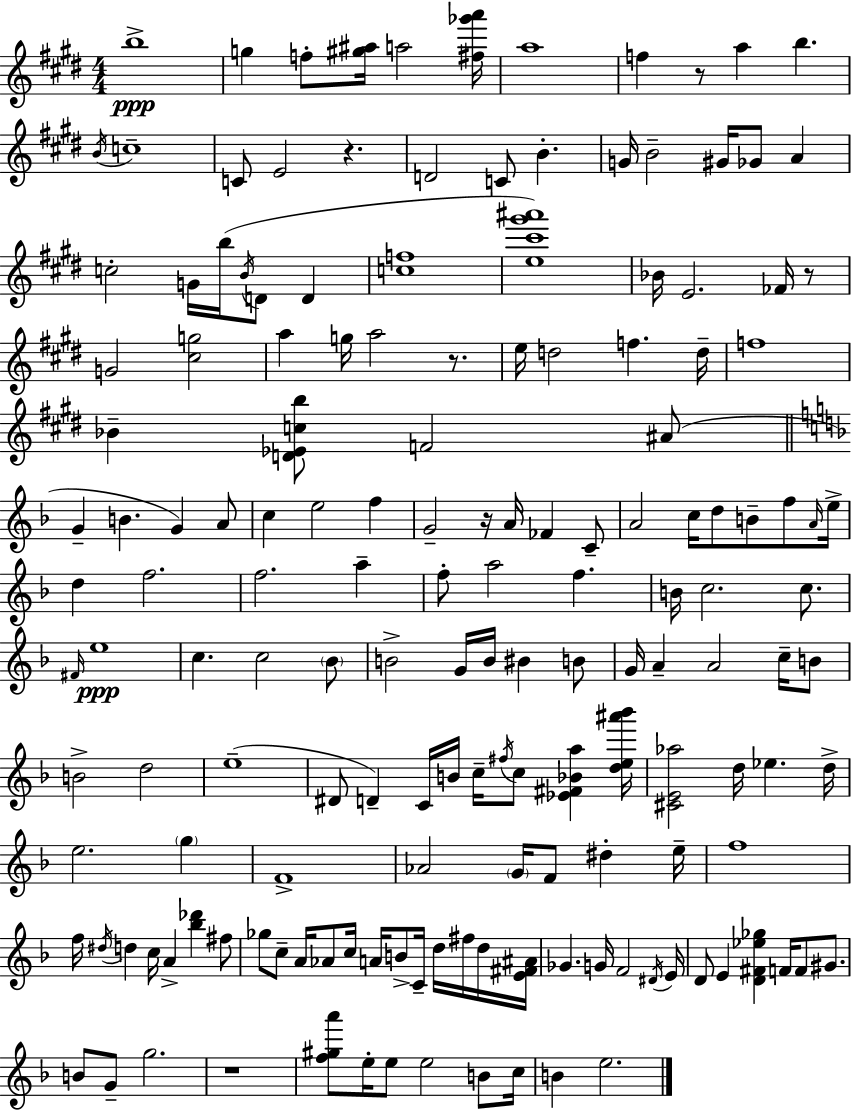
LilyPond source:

{
  \clef treble
  \numericTimeSignature
  \time 4/4
  \key e \major
  b''1->\ppp | g''4 f''8-. <gis'' ais''>16 a''2 <fis'' ges''' a'''>16 | a''1 | f''4 r8 a''4 b''4. | \break \acciaccatura { b'16 } c''1-- | c'8 e'2 r4. | d'2 c'8 b'4.-. | g'16 b'2-- gis'16 ges'8 a'4 | \break c''2-. g'16 b''16( \acciaccatura { b'16 } d'8 d'4 | <c'' f''>1 | <e'' cis''' gis''' ais'''>1) | bes'16 e'2. fes'16 r8 | \break g'2 <cis'' g''>2 | a''4 g''16 a''2 r8. | e''16 d''2 f''4. d''16-- | f''1 | \break bes'4-- <d' ees' c'' b''>8 f'2 ais'8( | \bar "||" \break \key d \minor g'4-- b'4. g'4) a'8 | c''4 e''2 f''4 | g'2-- r16 a'16 fes'4 c'8-- | a'2 c''16 d''8 b'8-- f''8 \grace { a'16 } e''16-> | \break d''4 f''2. | f''2. a''4-- | f''8-. a''2 f''4. | b'16 c''2. c''8. | \break \grace { fis'16 } e''1\ppp | c''4. c''2 \parenthesize bes'8 | b'2-> g'16 b'16 bis'4 b'8 | g'16 a'4-- a'2 c''16-- b'8 | \break b'2-> d''2 | e''1--( | dis'8 d'4--) c'16 b'16 c''16-- \acciaccatura { fis''16 } c''8 <ees' fis' bes' a''>4 <d'' e'' ais''' bes'''>16 | <cis' e' aes''>2 d''16 ees''4. d''16-> | \break e''2. \parenthesize g''4 | f'1-> | aes'2 \parenthesize g'16 f'8 dis''4-. e''16-- | f''1 | \break f''16 \acciaccatura { dis''16 } d''4 c''16 a'4-> <bes'' des'''>4 fis''8 | ges''8 c''8-- a'16 aes'8 c''16 a'16 b'8-> c'16-- d''16 fis''16 d''16 <e' fis' ais'>16 | ges'4. g'16 f'2 \acciaccatura { dis'16 } e'16 | d'8 e'4 <d' fis' ees'' ges''>4 f'16 f'8 gis'8. | \break b'8 g'8-- g''2. | r1 | <f'' gis'' a'''>8 e''16-. e''8 e''2 b'8 c''16 | b'4 e''2. | \break \bar "|."
}